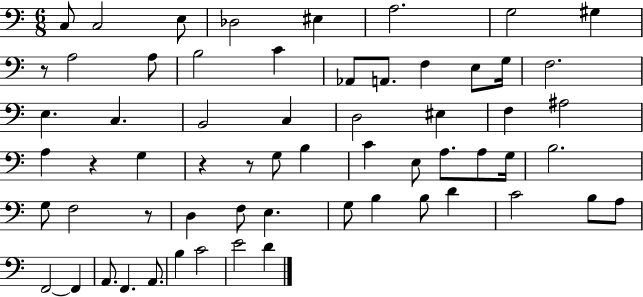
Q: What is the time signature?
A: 6/8